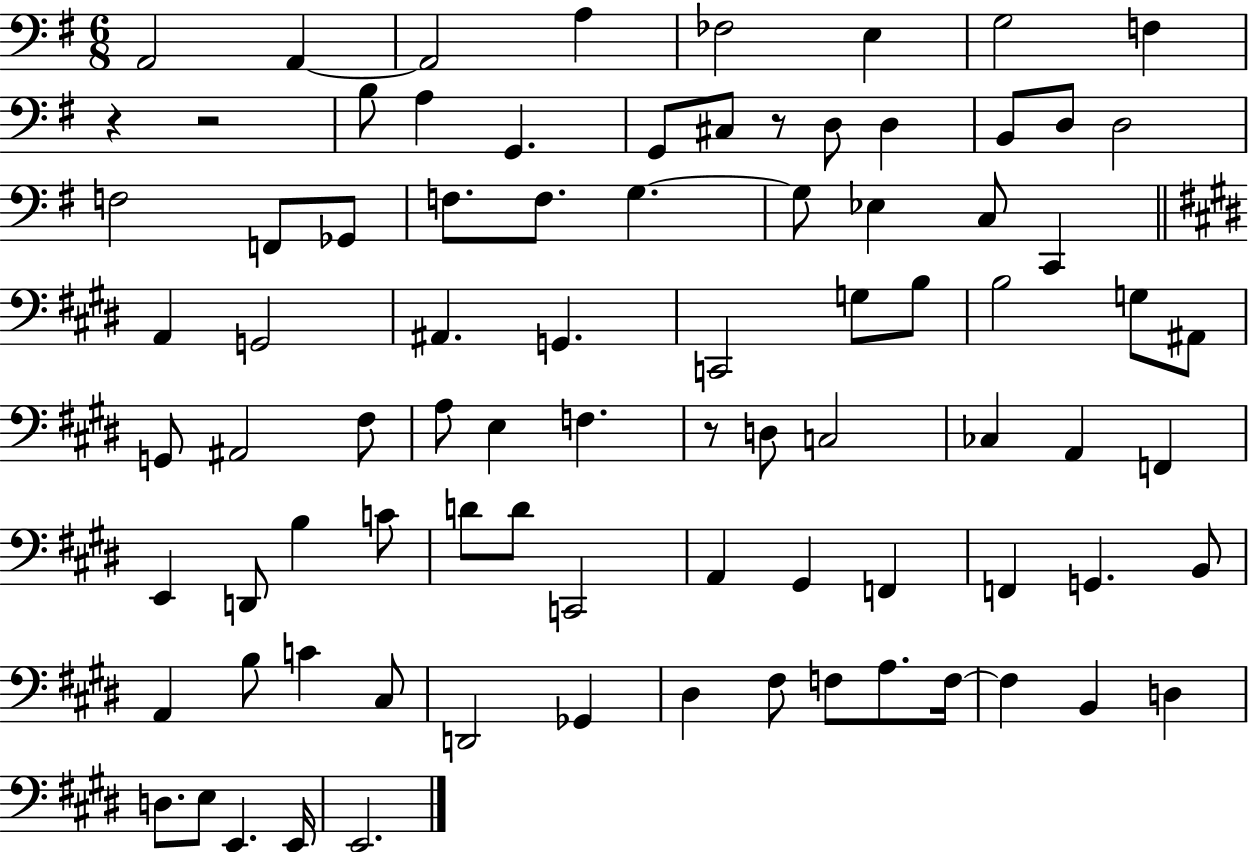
{
  \clef bass
  \numericTimeSignature
  \time 6/8
  \key g \major
  a,2 a,4~ | a,2 a4 | fes2 e4 | g2 f4 | \break r4 r2 | b8 a4 g,4. | g,8 cis8 r8 d8 d4 | b,8 d8 d2 | \break f2 f,8 ges,8 | f8. f8. g4.~ | g8 ees4 c8 c,4 | \bar "||" \break \key e \major a,4 g,2 | ais,4. g,4. | c,2 g8 b8 | b2 g8 ais,8 | \break g,8 ais,2 fis8 | a8 e4 f4. | r8 d8 c2 | ces4 a,4 f,4 | \break e,4 d,8 b4 c'8 | d'8 d'8 c,2 | a,4 gis,4 f,4 | f,4 g,4. b,8 | \break a,4 b8 c'4 cis8 | d,2 ges,4 | dis4 fis8 f8 a8. f16~ | f4 b,4 d4 | \break d8. e8 e,4. e,16 | e,2. | \bar "|."
}